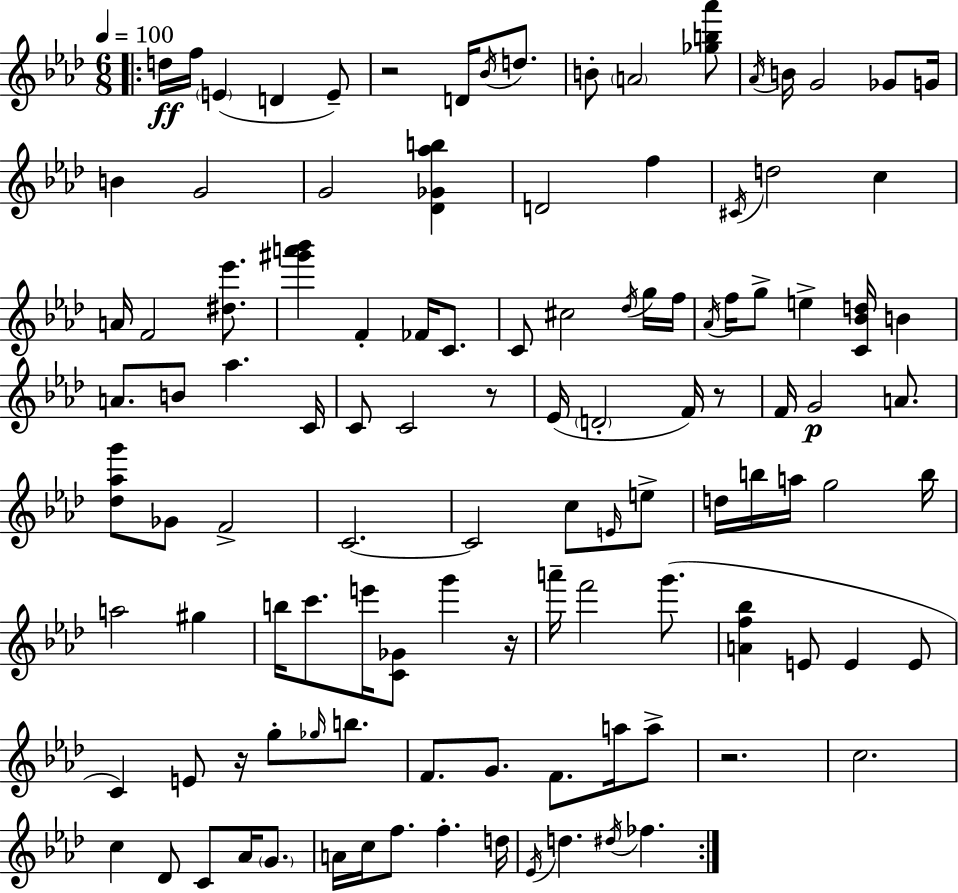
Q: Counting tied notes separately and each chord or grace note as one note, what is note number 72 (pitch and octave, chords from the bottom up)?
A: C6